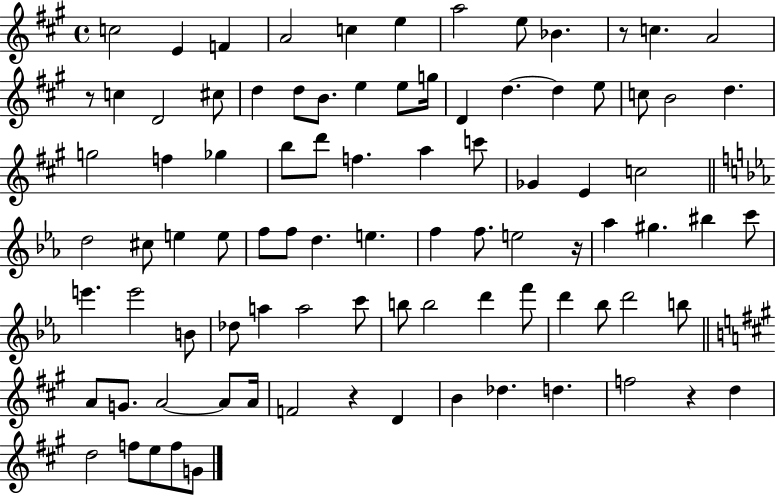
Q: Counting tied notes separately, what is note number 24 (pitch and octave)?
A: E5